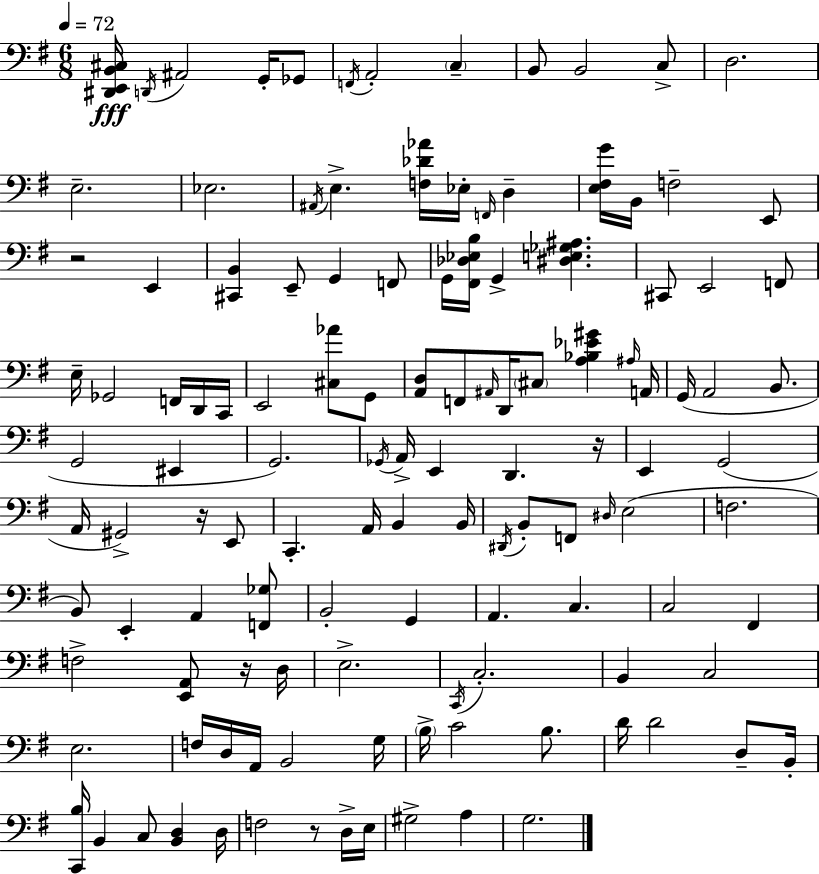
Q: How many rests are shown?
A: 5